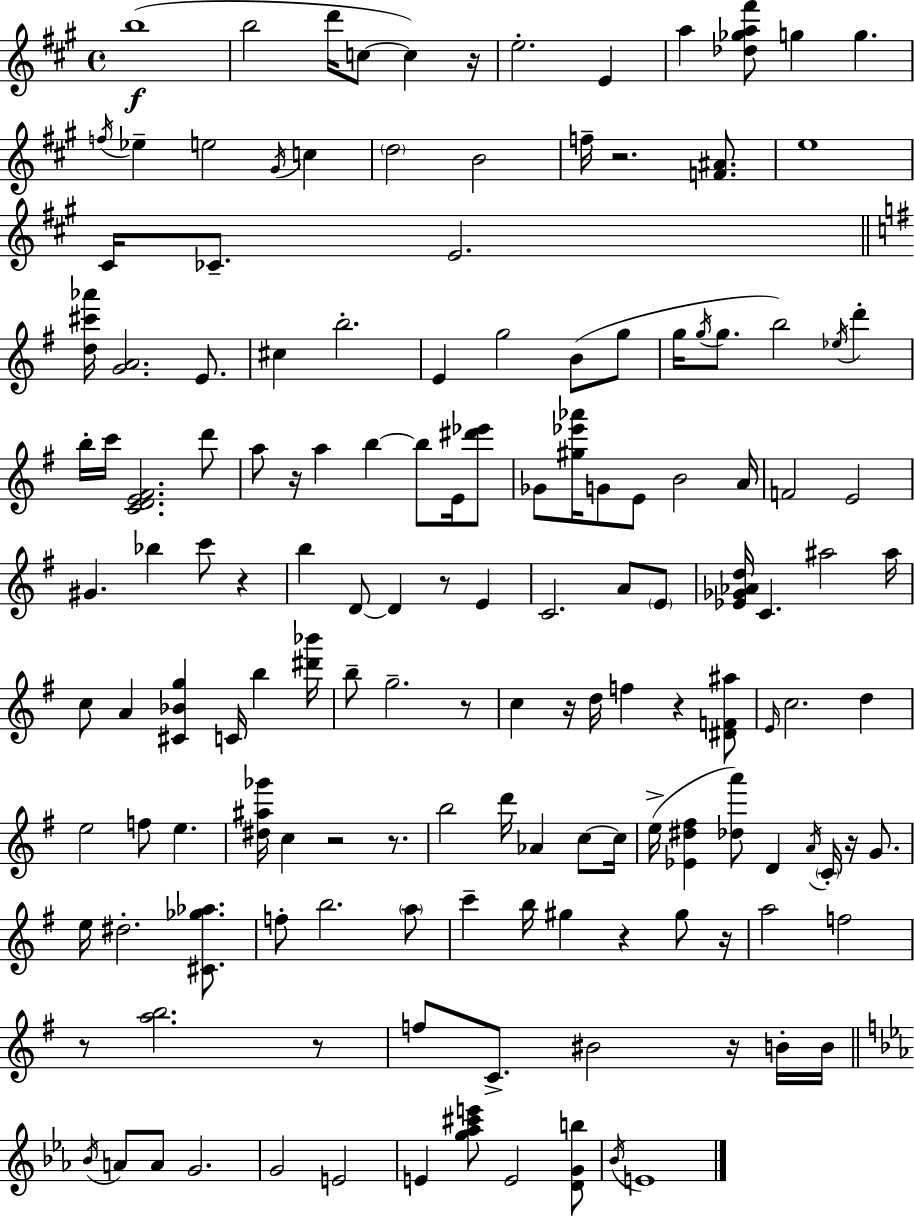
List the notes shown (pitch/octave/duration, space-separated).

B5/w B5/h D6/s C5/e C5/q R/s E5/h. E4/q A5/q [Db5,Gb5,A5,F#6]/e G5/q G5/q. {F5/s} Eb5/q E5/h {G#4/s} C5/q D5/h B4/h F5/s R/h. [F4,A#4]/e. E5/w C#4/s Cb4/e. E4/h. [D5,C#6,Ab6]/s [G4,A4]/h. E4/e. C#5/q B5/h. E4/q G5/h B4/e G5/e G5/s {G5/s} G5/e. B5/h {Eb5/s} D6/q B5/s C6/s [C4,D4,E4,F#4]/h. D6/e A5/e R/s A5/q B5/q B5/e E4/s [D#6,Eb6]/e Gb4/e [G#5,Eb6,Ab6]/s G4/e E4/e B4/h A4/s F4/h E4/h G#4/q. Bb5/q C6/e R/q B5/q D4/e D4/q R/e E4/q C4/h. A4/e E4/e [Eb4,Gb4,Ab4,D5]/s C4/q. A#5/h A#5/s C5/e A4/q [C#4,Bb4,G5]/q C4/s B5/q [D#6,Bb6]/s B5/e G5/h. R/e C5/q R/s D5/s F5/q R/q [D#4,F4,A#5]/e {E4/s} C5/h. D5/q E5/h F5/e E5/q. [D#5,A#5,Gb6]/s C5/q R/h R/e. B5/h D6/s Ab4/q C5/e C5/s E5/s [Eb4,D#5,F#5]/q [Db5,A6]/e D4/q {A4/s} C4/s R/s G4/e. E5/s D#5/h. [C#4,Gb5,Ab5]/e. F5/e B5/h. A5/e C6/q B5/s G#5/q R/q G#5/e R/s A5/h F5/h R/e [A5,B5]/h. R/e F5/e C4/e. B#4/h R/s B4/s B4/s {Bb4/s} A4/e A4/e G4/h. G4/h E4/h E4/q [G5,Ab5,C#6,E6]/e E4/h [D4,G4,B5]/e {Bb4/s} E4/w